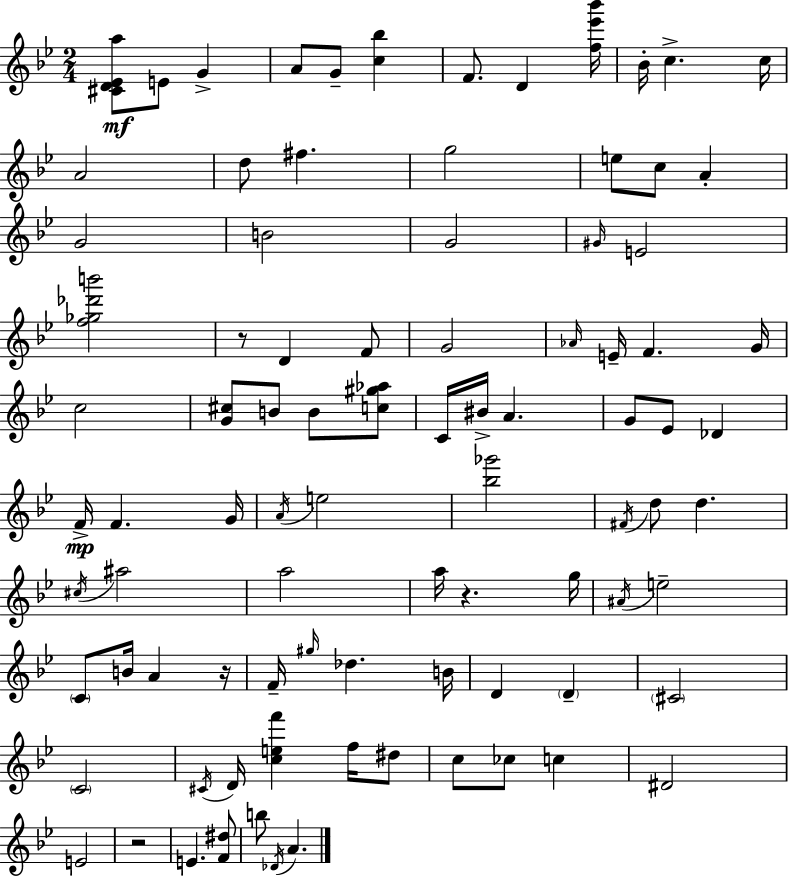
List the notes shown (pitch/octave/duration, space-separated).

[C#4,D4,Eb4,A5]/e E4/e G4/q A4/e G4/e [C5,Bb5]/q F4/e. D4/q [F5,Eb6,Bb6]/s Bb4/s C5/q. C5/s A4/h D5/e F#5/q. G5/h E5/e C5/e A4/q G4/h B4/h G4/h {G#4/s} E4/h [F5,Gb5,Db6,B6]/h R/e D4/q F4/e G4/h {Ab4/s} E4/s F4/q. G4/s C5/h [G4,C#5]/e B4/e B4/e [C5,G#5,Ab5]/e C4/s B#4/s A4/q. G4/e Eb4/e Db4/q F4/s F4/q. G4/s {A4/s} E5/h [Bb5,Gb6]/h {F#4/s} D5/e D5/q. {C#5/s} A#5/h A5/h A5/s R/q. G5/s {A#4/s} E5/h C4/e B4/s A4/q R/s F4/s {G#5/s} Db5/q. B4/s D4/q D4/q C#4/h C4/h {C#4/s} D4/s [C5,E5,F6]/q F5/s D#5/e C5/e Cb5/e C5/q D#4/h E4/h R/h E4/q. [F4,D#5]/e B5/e {Db4/s} A4/q.